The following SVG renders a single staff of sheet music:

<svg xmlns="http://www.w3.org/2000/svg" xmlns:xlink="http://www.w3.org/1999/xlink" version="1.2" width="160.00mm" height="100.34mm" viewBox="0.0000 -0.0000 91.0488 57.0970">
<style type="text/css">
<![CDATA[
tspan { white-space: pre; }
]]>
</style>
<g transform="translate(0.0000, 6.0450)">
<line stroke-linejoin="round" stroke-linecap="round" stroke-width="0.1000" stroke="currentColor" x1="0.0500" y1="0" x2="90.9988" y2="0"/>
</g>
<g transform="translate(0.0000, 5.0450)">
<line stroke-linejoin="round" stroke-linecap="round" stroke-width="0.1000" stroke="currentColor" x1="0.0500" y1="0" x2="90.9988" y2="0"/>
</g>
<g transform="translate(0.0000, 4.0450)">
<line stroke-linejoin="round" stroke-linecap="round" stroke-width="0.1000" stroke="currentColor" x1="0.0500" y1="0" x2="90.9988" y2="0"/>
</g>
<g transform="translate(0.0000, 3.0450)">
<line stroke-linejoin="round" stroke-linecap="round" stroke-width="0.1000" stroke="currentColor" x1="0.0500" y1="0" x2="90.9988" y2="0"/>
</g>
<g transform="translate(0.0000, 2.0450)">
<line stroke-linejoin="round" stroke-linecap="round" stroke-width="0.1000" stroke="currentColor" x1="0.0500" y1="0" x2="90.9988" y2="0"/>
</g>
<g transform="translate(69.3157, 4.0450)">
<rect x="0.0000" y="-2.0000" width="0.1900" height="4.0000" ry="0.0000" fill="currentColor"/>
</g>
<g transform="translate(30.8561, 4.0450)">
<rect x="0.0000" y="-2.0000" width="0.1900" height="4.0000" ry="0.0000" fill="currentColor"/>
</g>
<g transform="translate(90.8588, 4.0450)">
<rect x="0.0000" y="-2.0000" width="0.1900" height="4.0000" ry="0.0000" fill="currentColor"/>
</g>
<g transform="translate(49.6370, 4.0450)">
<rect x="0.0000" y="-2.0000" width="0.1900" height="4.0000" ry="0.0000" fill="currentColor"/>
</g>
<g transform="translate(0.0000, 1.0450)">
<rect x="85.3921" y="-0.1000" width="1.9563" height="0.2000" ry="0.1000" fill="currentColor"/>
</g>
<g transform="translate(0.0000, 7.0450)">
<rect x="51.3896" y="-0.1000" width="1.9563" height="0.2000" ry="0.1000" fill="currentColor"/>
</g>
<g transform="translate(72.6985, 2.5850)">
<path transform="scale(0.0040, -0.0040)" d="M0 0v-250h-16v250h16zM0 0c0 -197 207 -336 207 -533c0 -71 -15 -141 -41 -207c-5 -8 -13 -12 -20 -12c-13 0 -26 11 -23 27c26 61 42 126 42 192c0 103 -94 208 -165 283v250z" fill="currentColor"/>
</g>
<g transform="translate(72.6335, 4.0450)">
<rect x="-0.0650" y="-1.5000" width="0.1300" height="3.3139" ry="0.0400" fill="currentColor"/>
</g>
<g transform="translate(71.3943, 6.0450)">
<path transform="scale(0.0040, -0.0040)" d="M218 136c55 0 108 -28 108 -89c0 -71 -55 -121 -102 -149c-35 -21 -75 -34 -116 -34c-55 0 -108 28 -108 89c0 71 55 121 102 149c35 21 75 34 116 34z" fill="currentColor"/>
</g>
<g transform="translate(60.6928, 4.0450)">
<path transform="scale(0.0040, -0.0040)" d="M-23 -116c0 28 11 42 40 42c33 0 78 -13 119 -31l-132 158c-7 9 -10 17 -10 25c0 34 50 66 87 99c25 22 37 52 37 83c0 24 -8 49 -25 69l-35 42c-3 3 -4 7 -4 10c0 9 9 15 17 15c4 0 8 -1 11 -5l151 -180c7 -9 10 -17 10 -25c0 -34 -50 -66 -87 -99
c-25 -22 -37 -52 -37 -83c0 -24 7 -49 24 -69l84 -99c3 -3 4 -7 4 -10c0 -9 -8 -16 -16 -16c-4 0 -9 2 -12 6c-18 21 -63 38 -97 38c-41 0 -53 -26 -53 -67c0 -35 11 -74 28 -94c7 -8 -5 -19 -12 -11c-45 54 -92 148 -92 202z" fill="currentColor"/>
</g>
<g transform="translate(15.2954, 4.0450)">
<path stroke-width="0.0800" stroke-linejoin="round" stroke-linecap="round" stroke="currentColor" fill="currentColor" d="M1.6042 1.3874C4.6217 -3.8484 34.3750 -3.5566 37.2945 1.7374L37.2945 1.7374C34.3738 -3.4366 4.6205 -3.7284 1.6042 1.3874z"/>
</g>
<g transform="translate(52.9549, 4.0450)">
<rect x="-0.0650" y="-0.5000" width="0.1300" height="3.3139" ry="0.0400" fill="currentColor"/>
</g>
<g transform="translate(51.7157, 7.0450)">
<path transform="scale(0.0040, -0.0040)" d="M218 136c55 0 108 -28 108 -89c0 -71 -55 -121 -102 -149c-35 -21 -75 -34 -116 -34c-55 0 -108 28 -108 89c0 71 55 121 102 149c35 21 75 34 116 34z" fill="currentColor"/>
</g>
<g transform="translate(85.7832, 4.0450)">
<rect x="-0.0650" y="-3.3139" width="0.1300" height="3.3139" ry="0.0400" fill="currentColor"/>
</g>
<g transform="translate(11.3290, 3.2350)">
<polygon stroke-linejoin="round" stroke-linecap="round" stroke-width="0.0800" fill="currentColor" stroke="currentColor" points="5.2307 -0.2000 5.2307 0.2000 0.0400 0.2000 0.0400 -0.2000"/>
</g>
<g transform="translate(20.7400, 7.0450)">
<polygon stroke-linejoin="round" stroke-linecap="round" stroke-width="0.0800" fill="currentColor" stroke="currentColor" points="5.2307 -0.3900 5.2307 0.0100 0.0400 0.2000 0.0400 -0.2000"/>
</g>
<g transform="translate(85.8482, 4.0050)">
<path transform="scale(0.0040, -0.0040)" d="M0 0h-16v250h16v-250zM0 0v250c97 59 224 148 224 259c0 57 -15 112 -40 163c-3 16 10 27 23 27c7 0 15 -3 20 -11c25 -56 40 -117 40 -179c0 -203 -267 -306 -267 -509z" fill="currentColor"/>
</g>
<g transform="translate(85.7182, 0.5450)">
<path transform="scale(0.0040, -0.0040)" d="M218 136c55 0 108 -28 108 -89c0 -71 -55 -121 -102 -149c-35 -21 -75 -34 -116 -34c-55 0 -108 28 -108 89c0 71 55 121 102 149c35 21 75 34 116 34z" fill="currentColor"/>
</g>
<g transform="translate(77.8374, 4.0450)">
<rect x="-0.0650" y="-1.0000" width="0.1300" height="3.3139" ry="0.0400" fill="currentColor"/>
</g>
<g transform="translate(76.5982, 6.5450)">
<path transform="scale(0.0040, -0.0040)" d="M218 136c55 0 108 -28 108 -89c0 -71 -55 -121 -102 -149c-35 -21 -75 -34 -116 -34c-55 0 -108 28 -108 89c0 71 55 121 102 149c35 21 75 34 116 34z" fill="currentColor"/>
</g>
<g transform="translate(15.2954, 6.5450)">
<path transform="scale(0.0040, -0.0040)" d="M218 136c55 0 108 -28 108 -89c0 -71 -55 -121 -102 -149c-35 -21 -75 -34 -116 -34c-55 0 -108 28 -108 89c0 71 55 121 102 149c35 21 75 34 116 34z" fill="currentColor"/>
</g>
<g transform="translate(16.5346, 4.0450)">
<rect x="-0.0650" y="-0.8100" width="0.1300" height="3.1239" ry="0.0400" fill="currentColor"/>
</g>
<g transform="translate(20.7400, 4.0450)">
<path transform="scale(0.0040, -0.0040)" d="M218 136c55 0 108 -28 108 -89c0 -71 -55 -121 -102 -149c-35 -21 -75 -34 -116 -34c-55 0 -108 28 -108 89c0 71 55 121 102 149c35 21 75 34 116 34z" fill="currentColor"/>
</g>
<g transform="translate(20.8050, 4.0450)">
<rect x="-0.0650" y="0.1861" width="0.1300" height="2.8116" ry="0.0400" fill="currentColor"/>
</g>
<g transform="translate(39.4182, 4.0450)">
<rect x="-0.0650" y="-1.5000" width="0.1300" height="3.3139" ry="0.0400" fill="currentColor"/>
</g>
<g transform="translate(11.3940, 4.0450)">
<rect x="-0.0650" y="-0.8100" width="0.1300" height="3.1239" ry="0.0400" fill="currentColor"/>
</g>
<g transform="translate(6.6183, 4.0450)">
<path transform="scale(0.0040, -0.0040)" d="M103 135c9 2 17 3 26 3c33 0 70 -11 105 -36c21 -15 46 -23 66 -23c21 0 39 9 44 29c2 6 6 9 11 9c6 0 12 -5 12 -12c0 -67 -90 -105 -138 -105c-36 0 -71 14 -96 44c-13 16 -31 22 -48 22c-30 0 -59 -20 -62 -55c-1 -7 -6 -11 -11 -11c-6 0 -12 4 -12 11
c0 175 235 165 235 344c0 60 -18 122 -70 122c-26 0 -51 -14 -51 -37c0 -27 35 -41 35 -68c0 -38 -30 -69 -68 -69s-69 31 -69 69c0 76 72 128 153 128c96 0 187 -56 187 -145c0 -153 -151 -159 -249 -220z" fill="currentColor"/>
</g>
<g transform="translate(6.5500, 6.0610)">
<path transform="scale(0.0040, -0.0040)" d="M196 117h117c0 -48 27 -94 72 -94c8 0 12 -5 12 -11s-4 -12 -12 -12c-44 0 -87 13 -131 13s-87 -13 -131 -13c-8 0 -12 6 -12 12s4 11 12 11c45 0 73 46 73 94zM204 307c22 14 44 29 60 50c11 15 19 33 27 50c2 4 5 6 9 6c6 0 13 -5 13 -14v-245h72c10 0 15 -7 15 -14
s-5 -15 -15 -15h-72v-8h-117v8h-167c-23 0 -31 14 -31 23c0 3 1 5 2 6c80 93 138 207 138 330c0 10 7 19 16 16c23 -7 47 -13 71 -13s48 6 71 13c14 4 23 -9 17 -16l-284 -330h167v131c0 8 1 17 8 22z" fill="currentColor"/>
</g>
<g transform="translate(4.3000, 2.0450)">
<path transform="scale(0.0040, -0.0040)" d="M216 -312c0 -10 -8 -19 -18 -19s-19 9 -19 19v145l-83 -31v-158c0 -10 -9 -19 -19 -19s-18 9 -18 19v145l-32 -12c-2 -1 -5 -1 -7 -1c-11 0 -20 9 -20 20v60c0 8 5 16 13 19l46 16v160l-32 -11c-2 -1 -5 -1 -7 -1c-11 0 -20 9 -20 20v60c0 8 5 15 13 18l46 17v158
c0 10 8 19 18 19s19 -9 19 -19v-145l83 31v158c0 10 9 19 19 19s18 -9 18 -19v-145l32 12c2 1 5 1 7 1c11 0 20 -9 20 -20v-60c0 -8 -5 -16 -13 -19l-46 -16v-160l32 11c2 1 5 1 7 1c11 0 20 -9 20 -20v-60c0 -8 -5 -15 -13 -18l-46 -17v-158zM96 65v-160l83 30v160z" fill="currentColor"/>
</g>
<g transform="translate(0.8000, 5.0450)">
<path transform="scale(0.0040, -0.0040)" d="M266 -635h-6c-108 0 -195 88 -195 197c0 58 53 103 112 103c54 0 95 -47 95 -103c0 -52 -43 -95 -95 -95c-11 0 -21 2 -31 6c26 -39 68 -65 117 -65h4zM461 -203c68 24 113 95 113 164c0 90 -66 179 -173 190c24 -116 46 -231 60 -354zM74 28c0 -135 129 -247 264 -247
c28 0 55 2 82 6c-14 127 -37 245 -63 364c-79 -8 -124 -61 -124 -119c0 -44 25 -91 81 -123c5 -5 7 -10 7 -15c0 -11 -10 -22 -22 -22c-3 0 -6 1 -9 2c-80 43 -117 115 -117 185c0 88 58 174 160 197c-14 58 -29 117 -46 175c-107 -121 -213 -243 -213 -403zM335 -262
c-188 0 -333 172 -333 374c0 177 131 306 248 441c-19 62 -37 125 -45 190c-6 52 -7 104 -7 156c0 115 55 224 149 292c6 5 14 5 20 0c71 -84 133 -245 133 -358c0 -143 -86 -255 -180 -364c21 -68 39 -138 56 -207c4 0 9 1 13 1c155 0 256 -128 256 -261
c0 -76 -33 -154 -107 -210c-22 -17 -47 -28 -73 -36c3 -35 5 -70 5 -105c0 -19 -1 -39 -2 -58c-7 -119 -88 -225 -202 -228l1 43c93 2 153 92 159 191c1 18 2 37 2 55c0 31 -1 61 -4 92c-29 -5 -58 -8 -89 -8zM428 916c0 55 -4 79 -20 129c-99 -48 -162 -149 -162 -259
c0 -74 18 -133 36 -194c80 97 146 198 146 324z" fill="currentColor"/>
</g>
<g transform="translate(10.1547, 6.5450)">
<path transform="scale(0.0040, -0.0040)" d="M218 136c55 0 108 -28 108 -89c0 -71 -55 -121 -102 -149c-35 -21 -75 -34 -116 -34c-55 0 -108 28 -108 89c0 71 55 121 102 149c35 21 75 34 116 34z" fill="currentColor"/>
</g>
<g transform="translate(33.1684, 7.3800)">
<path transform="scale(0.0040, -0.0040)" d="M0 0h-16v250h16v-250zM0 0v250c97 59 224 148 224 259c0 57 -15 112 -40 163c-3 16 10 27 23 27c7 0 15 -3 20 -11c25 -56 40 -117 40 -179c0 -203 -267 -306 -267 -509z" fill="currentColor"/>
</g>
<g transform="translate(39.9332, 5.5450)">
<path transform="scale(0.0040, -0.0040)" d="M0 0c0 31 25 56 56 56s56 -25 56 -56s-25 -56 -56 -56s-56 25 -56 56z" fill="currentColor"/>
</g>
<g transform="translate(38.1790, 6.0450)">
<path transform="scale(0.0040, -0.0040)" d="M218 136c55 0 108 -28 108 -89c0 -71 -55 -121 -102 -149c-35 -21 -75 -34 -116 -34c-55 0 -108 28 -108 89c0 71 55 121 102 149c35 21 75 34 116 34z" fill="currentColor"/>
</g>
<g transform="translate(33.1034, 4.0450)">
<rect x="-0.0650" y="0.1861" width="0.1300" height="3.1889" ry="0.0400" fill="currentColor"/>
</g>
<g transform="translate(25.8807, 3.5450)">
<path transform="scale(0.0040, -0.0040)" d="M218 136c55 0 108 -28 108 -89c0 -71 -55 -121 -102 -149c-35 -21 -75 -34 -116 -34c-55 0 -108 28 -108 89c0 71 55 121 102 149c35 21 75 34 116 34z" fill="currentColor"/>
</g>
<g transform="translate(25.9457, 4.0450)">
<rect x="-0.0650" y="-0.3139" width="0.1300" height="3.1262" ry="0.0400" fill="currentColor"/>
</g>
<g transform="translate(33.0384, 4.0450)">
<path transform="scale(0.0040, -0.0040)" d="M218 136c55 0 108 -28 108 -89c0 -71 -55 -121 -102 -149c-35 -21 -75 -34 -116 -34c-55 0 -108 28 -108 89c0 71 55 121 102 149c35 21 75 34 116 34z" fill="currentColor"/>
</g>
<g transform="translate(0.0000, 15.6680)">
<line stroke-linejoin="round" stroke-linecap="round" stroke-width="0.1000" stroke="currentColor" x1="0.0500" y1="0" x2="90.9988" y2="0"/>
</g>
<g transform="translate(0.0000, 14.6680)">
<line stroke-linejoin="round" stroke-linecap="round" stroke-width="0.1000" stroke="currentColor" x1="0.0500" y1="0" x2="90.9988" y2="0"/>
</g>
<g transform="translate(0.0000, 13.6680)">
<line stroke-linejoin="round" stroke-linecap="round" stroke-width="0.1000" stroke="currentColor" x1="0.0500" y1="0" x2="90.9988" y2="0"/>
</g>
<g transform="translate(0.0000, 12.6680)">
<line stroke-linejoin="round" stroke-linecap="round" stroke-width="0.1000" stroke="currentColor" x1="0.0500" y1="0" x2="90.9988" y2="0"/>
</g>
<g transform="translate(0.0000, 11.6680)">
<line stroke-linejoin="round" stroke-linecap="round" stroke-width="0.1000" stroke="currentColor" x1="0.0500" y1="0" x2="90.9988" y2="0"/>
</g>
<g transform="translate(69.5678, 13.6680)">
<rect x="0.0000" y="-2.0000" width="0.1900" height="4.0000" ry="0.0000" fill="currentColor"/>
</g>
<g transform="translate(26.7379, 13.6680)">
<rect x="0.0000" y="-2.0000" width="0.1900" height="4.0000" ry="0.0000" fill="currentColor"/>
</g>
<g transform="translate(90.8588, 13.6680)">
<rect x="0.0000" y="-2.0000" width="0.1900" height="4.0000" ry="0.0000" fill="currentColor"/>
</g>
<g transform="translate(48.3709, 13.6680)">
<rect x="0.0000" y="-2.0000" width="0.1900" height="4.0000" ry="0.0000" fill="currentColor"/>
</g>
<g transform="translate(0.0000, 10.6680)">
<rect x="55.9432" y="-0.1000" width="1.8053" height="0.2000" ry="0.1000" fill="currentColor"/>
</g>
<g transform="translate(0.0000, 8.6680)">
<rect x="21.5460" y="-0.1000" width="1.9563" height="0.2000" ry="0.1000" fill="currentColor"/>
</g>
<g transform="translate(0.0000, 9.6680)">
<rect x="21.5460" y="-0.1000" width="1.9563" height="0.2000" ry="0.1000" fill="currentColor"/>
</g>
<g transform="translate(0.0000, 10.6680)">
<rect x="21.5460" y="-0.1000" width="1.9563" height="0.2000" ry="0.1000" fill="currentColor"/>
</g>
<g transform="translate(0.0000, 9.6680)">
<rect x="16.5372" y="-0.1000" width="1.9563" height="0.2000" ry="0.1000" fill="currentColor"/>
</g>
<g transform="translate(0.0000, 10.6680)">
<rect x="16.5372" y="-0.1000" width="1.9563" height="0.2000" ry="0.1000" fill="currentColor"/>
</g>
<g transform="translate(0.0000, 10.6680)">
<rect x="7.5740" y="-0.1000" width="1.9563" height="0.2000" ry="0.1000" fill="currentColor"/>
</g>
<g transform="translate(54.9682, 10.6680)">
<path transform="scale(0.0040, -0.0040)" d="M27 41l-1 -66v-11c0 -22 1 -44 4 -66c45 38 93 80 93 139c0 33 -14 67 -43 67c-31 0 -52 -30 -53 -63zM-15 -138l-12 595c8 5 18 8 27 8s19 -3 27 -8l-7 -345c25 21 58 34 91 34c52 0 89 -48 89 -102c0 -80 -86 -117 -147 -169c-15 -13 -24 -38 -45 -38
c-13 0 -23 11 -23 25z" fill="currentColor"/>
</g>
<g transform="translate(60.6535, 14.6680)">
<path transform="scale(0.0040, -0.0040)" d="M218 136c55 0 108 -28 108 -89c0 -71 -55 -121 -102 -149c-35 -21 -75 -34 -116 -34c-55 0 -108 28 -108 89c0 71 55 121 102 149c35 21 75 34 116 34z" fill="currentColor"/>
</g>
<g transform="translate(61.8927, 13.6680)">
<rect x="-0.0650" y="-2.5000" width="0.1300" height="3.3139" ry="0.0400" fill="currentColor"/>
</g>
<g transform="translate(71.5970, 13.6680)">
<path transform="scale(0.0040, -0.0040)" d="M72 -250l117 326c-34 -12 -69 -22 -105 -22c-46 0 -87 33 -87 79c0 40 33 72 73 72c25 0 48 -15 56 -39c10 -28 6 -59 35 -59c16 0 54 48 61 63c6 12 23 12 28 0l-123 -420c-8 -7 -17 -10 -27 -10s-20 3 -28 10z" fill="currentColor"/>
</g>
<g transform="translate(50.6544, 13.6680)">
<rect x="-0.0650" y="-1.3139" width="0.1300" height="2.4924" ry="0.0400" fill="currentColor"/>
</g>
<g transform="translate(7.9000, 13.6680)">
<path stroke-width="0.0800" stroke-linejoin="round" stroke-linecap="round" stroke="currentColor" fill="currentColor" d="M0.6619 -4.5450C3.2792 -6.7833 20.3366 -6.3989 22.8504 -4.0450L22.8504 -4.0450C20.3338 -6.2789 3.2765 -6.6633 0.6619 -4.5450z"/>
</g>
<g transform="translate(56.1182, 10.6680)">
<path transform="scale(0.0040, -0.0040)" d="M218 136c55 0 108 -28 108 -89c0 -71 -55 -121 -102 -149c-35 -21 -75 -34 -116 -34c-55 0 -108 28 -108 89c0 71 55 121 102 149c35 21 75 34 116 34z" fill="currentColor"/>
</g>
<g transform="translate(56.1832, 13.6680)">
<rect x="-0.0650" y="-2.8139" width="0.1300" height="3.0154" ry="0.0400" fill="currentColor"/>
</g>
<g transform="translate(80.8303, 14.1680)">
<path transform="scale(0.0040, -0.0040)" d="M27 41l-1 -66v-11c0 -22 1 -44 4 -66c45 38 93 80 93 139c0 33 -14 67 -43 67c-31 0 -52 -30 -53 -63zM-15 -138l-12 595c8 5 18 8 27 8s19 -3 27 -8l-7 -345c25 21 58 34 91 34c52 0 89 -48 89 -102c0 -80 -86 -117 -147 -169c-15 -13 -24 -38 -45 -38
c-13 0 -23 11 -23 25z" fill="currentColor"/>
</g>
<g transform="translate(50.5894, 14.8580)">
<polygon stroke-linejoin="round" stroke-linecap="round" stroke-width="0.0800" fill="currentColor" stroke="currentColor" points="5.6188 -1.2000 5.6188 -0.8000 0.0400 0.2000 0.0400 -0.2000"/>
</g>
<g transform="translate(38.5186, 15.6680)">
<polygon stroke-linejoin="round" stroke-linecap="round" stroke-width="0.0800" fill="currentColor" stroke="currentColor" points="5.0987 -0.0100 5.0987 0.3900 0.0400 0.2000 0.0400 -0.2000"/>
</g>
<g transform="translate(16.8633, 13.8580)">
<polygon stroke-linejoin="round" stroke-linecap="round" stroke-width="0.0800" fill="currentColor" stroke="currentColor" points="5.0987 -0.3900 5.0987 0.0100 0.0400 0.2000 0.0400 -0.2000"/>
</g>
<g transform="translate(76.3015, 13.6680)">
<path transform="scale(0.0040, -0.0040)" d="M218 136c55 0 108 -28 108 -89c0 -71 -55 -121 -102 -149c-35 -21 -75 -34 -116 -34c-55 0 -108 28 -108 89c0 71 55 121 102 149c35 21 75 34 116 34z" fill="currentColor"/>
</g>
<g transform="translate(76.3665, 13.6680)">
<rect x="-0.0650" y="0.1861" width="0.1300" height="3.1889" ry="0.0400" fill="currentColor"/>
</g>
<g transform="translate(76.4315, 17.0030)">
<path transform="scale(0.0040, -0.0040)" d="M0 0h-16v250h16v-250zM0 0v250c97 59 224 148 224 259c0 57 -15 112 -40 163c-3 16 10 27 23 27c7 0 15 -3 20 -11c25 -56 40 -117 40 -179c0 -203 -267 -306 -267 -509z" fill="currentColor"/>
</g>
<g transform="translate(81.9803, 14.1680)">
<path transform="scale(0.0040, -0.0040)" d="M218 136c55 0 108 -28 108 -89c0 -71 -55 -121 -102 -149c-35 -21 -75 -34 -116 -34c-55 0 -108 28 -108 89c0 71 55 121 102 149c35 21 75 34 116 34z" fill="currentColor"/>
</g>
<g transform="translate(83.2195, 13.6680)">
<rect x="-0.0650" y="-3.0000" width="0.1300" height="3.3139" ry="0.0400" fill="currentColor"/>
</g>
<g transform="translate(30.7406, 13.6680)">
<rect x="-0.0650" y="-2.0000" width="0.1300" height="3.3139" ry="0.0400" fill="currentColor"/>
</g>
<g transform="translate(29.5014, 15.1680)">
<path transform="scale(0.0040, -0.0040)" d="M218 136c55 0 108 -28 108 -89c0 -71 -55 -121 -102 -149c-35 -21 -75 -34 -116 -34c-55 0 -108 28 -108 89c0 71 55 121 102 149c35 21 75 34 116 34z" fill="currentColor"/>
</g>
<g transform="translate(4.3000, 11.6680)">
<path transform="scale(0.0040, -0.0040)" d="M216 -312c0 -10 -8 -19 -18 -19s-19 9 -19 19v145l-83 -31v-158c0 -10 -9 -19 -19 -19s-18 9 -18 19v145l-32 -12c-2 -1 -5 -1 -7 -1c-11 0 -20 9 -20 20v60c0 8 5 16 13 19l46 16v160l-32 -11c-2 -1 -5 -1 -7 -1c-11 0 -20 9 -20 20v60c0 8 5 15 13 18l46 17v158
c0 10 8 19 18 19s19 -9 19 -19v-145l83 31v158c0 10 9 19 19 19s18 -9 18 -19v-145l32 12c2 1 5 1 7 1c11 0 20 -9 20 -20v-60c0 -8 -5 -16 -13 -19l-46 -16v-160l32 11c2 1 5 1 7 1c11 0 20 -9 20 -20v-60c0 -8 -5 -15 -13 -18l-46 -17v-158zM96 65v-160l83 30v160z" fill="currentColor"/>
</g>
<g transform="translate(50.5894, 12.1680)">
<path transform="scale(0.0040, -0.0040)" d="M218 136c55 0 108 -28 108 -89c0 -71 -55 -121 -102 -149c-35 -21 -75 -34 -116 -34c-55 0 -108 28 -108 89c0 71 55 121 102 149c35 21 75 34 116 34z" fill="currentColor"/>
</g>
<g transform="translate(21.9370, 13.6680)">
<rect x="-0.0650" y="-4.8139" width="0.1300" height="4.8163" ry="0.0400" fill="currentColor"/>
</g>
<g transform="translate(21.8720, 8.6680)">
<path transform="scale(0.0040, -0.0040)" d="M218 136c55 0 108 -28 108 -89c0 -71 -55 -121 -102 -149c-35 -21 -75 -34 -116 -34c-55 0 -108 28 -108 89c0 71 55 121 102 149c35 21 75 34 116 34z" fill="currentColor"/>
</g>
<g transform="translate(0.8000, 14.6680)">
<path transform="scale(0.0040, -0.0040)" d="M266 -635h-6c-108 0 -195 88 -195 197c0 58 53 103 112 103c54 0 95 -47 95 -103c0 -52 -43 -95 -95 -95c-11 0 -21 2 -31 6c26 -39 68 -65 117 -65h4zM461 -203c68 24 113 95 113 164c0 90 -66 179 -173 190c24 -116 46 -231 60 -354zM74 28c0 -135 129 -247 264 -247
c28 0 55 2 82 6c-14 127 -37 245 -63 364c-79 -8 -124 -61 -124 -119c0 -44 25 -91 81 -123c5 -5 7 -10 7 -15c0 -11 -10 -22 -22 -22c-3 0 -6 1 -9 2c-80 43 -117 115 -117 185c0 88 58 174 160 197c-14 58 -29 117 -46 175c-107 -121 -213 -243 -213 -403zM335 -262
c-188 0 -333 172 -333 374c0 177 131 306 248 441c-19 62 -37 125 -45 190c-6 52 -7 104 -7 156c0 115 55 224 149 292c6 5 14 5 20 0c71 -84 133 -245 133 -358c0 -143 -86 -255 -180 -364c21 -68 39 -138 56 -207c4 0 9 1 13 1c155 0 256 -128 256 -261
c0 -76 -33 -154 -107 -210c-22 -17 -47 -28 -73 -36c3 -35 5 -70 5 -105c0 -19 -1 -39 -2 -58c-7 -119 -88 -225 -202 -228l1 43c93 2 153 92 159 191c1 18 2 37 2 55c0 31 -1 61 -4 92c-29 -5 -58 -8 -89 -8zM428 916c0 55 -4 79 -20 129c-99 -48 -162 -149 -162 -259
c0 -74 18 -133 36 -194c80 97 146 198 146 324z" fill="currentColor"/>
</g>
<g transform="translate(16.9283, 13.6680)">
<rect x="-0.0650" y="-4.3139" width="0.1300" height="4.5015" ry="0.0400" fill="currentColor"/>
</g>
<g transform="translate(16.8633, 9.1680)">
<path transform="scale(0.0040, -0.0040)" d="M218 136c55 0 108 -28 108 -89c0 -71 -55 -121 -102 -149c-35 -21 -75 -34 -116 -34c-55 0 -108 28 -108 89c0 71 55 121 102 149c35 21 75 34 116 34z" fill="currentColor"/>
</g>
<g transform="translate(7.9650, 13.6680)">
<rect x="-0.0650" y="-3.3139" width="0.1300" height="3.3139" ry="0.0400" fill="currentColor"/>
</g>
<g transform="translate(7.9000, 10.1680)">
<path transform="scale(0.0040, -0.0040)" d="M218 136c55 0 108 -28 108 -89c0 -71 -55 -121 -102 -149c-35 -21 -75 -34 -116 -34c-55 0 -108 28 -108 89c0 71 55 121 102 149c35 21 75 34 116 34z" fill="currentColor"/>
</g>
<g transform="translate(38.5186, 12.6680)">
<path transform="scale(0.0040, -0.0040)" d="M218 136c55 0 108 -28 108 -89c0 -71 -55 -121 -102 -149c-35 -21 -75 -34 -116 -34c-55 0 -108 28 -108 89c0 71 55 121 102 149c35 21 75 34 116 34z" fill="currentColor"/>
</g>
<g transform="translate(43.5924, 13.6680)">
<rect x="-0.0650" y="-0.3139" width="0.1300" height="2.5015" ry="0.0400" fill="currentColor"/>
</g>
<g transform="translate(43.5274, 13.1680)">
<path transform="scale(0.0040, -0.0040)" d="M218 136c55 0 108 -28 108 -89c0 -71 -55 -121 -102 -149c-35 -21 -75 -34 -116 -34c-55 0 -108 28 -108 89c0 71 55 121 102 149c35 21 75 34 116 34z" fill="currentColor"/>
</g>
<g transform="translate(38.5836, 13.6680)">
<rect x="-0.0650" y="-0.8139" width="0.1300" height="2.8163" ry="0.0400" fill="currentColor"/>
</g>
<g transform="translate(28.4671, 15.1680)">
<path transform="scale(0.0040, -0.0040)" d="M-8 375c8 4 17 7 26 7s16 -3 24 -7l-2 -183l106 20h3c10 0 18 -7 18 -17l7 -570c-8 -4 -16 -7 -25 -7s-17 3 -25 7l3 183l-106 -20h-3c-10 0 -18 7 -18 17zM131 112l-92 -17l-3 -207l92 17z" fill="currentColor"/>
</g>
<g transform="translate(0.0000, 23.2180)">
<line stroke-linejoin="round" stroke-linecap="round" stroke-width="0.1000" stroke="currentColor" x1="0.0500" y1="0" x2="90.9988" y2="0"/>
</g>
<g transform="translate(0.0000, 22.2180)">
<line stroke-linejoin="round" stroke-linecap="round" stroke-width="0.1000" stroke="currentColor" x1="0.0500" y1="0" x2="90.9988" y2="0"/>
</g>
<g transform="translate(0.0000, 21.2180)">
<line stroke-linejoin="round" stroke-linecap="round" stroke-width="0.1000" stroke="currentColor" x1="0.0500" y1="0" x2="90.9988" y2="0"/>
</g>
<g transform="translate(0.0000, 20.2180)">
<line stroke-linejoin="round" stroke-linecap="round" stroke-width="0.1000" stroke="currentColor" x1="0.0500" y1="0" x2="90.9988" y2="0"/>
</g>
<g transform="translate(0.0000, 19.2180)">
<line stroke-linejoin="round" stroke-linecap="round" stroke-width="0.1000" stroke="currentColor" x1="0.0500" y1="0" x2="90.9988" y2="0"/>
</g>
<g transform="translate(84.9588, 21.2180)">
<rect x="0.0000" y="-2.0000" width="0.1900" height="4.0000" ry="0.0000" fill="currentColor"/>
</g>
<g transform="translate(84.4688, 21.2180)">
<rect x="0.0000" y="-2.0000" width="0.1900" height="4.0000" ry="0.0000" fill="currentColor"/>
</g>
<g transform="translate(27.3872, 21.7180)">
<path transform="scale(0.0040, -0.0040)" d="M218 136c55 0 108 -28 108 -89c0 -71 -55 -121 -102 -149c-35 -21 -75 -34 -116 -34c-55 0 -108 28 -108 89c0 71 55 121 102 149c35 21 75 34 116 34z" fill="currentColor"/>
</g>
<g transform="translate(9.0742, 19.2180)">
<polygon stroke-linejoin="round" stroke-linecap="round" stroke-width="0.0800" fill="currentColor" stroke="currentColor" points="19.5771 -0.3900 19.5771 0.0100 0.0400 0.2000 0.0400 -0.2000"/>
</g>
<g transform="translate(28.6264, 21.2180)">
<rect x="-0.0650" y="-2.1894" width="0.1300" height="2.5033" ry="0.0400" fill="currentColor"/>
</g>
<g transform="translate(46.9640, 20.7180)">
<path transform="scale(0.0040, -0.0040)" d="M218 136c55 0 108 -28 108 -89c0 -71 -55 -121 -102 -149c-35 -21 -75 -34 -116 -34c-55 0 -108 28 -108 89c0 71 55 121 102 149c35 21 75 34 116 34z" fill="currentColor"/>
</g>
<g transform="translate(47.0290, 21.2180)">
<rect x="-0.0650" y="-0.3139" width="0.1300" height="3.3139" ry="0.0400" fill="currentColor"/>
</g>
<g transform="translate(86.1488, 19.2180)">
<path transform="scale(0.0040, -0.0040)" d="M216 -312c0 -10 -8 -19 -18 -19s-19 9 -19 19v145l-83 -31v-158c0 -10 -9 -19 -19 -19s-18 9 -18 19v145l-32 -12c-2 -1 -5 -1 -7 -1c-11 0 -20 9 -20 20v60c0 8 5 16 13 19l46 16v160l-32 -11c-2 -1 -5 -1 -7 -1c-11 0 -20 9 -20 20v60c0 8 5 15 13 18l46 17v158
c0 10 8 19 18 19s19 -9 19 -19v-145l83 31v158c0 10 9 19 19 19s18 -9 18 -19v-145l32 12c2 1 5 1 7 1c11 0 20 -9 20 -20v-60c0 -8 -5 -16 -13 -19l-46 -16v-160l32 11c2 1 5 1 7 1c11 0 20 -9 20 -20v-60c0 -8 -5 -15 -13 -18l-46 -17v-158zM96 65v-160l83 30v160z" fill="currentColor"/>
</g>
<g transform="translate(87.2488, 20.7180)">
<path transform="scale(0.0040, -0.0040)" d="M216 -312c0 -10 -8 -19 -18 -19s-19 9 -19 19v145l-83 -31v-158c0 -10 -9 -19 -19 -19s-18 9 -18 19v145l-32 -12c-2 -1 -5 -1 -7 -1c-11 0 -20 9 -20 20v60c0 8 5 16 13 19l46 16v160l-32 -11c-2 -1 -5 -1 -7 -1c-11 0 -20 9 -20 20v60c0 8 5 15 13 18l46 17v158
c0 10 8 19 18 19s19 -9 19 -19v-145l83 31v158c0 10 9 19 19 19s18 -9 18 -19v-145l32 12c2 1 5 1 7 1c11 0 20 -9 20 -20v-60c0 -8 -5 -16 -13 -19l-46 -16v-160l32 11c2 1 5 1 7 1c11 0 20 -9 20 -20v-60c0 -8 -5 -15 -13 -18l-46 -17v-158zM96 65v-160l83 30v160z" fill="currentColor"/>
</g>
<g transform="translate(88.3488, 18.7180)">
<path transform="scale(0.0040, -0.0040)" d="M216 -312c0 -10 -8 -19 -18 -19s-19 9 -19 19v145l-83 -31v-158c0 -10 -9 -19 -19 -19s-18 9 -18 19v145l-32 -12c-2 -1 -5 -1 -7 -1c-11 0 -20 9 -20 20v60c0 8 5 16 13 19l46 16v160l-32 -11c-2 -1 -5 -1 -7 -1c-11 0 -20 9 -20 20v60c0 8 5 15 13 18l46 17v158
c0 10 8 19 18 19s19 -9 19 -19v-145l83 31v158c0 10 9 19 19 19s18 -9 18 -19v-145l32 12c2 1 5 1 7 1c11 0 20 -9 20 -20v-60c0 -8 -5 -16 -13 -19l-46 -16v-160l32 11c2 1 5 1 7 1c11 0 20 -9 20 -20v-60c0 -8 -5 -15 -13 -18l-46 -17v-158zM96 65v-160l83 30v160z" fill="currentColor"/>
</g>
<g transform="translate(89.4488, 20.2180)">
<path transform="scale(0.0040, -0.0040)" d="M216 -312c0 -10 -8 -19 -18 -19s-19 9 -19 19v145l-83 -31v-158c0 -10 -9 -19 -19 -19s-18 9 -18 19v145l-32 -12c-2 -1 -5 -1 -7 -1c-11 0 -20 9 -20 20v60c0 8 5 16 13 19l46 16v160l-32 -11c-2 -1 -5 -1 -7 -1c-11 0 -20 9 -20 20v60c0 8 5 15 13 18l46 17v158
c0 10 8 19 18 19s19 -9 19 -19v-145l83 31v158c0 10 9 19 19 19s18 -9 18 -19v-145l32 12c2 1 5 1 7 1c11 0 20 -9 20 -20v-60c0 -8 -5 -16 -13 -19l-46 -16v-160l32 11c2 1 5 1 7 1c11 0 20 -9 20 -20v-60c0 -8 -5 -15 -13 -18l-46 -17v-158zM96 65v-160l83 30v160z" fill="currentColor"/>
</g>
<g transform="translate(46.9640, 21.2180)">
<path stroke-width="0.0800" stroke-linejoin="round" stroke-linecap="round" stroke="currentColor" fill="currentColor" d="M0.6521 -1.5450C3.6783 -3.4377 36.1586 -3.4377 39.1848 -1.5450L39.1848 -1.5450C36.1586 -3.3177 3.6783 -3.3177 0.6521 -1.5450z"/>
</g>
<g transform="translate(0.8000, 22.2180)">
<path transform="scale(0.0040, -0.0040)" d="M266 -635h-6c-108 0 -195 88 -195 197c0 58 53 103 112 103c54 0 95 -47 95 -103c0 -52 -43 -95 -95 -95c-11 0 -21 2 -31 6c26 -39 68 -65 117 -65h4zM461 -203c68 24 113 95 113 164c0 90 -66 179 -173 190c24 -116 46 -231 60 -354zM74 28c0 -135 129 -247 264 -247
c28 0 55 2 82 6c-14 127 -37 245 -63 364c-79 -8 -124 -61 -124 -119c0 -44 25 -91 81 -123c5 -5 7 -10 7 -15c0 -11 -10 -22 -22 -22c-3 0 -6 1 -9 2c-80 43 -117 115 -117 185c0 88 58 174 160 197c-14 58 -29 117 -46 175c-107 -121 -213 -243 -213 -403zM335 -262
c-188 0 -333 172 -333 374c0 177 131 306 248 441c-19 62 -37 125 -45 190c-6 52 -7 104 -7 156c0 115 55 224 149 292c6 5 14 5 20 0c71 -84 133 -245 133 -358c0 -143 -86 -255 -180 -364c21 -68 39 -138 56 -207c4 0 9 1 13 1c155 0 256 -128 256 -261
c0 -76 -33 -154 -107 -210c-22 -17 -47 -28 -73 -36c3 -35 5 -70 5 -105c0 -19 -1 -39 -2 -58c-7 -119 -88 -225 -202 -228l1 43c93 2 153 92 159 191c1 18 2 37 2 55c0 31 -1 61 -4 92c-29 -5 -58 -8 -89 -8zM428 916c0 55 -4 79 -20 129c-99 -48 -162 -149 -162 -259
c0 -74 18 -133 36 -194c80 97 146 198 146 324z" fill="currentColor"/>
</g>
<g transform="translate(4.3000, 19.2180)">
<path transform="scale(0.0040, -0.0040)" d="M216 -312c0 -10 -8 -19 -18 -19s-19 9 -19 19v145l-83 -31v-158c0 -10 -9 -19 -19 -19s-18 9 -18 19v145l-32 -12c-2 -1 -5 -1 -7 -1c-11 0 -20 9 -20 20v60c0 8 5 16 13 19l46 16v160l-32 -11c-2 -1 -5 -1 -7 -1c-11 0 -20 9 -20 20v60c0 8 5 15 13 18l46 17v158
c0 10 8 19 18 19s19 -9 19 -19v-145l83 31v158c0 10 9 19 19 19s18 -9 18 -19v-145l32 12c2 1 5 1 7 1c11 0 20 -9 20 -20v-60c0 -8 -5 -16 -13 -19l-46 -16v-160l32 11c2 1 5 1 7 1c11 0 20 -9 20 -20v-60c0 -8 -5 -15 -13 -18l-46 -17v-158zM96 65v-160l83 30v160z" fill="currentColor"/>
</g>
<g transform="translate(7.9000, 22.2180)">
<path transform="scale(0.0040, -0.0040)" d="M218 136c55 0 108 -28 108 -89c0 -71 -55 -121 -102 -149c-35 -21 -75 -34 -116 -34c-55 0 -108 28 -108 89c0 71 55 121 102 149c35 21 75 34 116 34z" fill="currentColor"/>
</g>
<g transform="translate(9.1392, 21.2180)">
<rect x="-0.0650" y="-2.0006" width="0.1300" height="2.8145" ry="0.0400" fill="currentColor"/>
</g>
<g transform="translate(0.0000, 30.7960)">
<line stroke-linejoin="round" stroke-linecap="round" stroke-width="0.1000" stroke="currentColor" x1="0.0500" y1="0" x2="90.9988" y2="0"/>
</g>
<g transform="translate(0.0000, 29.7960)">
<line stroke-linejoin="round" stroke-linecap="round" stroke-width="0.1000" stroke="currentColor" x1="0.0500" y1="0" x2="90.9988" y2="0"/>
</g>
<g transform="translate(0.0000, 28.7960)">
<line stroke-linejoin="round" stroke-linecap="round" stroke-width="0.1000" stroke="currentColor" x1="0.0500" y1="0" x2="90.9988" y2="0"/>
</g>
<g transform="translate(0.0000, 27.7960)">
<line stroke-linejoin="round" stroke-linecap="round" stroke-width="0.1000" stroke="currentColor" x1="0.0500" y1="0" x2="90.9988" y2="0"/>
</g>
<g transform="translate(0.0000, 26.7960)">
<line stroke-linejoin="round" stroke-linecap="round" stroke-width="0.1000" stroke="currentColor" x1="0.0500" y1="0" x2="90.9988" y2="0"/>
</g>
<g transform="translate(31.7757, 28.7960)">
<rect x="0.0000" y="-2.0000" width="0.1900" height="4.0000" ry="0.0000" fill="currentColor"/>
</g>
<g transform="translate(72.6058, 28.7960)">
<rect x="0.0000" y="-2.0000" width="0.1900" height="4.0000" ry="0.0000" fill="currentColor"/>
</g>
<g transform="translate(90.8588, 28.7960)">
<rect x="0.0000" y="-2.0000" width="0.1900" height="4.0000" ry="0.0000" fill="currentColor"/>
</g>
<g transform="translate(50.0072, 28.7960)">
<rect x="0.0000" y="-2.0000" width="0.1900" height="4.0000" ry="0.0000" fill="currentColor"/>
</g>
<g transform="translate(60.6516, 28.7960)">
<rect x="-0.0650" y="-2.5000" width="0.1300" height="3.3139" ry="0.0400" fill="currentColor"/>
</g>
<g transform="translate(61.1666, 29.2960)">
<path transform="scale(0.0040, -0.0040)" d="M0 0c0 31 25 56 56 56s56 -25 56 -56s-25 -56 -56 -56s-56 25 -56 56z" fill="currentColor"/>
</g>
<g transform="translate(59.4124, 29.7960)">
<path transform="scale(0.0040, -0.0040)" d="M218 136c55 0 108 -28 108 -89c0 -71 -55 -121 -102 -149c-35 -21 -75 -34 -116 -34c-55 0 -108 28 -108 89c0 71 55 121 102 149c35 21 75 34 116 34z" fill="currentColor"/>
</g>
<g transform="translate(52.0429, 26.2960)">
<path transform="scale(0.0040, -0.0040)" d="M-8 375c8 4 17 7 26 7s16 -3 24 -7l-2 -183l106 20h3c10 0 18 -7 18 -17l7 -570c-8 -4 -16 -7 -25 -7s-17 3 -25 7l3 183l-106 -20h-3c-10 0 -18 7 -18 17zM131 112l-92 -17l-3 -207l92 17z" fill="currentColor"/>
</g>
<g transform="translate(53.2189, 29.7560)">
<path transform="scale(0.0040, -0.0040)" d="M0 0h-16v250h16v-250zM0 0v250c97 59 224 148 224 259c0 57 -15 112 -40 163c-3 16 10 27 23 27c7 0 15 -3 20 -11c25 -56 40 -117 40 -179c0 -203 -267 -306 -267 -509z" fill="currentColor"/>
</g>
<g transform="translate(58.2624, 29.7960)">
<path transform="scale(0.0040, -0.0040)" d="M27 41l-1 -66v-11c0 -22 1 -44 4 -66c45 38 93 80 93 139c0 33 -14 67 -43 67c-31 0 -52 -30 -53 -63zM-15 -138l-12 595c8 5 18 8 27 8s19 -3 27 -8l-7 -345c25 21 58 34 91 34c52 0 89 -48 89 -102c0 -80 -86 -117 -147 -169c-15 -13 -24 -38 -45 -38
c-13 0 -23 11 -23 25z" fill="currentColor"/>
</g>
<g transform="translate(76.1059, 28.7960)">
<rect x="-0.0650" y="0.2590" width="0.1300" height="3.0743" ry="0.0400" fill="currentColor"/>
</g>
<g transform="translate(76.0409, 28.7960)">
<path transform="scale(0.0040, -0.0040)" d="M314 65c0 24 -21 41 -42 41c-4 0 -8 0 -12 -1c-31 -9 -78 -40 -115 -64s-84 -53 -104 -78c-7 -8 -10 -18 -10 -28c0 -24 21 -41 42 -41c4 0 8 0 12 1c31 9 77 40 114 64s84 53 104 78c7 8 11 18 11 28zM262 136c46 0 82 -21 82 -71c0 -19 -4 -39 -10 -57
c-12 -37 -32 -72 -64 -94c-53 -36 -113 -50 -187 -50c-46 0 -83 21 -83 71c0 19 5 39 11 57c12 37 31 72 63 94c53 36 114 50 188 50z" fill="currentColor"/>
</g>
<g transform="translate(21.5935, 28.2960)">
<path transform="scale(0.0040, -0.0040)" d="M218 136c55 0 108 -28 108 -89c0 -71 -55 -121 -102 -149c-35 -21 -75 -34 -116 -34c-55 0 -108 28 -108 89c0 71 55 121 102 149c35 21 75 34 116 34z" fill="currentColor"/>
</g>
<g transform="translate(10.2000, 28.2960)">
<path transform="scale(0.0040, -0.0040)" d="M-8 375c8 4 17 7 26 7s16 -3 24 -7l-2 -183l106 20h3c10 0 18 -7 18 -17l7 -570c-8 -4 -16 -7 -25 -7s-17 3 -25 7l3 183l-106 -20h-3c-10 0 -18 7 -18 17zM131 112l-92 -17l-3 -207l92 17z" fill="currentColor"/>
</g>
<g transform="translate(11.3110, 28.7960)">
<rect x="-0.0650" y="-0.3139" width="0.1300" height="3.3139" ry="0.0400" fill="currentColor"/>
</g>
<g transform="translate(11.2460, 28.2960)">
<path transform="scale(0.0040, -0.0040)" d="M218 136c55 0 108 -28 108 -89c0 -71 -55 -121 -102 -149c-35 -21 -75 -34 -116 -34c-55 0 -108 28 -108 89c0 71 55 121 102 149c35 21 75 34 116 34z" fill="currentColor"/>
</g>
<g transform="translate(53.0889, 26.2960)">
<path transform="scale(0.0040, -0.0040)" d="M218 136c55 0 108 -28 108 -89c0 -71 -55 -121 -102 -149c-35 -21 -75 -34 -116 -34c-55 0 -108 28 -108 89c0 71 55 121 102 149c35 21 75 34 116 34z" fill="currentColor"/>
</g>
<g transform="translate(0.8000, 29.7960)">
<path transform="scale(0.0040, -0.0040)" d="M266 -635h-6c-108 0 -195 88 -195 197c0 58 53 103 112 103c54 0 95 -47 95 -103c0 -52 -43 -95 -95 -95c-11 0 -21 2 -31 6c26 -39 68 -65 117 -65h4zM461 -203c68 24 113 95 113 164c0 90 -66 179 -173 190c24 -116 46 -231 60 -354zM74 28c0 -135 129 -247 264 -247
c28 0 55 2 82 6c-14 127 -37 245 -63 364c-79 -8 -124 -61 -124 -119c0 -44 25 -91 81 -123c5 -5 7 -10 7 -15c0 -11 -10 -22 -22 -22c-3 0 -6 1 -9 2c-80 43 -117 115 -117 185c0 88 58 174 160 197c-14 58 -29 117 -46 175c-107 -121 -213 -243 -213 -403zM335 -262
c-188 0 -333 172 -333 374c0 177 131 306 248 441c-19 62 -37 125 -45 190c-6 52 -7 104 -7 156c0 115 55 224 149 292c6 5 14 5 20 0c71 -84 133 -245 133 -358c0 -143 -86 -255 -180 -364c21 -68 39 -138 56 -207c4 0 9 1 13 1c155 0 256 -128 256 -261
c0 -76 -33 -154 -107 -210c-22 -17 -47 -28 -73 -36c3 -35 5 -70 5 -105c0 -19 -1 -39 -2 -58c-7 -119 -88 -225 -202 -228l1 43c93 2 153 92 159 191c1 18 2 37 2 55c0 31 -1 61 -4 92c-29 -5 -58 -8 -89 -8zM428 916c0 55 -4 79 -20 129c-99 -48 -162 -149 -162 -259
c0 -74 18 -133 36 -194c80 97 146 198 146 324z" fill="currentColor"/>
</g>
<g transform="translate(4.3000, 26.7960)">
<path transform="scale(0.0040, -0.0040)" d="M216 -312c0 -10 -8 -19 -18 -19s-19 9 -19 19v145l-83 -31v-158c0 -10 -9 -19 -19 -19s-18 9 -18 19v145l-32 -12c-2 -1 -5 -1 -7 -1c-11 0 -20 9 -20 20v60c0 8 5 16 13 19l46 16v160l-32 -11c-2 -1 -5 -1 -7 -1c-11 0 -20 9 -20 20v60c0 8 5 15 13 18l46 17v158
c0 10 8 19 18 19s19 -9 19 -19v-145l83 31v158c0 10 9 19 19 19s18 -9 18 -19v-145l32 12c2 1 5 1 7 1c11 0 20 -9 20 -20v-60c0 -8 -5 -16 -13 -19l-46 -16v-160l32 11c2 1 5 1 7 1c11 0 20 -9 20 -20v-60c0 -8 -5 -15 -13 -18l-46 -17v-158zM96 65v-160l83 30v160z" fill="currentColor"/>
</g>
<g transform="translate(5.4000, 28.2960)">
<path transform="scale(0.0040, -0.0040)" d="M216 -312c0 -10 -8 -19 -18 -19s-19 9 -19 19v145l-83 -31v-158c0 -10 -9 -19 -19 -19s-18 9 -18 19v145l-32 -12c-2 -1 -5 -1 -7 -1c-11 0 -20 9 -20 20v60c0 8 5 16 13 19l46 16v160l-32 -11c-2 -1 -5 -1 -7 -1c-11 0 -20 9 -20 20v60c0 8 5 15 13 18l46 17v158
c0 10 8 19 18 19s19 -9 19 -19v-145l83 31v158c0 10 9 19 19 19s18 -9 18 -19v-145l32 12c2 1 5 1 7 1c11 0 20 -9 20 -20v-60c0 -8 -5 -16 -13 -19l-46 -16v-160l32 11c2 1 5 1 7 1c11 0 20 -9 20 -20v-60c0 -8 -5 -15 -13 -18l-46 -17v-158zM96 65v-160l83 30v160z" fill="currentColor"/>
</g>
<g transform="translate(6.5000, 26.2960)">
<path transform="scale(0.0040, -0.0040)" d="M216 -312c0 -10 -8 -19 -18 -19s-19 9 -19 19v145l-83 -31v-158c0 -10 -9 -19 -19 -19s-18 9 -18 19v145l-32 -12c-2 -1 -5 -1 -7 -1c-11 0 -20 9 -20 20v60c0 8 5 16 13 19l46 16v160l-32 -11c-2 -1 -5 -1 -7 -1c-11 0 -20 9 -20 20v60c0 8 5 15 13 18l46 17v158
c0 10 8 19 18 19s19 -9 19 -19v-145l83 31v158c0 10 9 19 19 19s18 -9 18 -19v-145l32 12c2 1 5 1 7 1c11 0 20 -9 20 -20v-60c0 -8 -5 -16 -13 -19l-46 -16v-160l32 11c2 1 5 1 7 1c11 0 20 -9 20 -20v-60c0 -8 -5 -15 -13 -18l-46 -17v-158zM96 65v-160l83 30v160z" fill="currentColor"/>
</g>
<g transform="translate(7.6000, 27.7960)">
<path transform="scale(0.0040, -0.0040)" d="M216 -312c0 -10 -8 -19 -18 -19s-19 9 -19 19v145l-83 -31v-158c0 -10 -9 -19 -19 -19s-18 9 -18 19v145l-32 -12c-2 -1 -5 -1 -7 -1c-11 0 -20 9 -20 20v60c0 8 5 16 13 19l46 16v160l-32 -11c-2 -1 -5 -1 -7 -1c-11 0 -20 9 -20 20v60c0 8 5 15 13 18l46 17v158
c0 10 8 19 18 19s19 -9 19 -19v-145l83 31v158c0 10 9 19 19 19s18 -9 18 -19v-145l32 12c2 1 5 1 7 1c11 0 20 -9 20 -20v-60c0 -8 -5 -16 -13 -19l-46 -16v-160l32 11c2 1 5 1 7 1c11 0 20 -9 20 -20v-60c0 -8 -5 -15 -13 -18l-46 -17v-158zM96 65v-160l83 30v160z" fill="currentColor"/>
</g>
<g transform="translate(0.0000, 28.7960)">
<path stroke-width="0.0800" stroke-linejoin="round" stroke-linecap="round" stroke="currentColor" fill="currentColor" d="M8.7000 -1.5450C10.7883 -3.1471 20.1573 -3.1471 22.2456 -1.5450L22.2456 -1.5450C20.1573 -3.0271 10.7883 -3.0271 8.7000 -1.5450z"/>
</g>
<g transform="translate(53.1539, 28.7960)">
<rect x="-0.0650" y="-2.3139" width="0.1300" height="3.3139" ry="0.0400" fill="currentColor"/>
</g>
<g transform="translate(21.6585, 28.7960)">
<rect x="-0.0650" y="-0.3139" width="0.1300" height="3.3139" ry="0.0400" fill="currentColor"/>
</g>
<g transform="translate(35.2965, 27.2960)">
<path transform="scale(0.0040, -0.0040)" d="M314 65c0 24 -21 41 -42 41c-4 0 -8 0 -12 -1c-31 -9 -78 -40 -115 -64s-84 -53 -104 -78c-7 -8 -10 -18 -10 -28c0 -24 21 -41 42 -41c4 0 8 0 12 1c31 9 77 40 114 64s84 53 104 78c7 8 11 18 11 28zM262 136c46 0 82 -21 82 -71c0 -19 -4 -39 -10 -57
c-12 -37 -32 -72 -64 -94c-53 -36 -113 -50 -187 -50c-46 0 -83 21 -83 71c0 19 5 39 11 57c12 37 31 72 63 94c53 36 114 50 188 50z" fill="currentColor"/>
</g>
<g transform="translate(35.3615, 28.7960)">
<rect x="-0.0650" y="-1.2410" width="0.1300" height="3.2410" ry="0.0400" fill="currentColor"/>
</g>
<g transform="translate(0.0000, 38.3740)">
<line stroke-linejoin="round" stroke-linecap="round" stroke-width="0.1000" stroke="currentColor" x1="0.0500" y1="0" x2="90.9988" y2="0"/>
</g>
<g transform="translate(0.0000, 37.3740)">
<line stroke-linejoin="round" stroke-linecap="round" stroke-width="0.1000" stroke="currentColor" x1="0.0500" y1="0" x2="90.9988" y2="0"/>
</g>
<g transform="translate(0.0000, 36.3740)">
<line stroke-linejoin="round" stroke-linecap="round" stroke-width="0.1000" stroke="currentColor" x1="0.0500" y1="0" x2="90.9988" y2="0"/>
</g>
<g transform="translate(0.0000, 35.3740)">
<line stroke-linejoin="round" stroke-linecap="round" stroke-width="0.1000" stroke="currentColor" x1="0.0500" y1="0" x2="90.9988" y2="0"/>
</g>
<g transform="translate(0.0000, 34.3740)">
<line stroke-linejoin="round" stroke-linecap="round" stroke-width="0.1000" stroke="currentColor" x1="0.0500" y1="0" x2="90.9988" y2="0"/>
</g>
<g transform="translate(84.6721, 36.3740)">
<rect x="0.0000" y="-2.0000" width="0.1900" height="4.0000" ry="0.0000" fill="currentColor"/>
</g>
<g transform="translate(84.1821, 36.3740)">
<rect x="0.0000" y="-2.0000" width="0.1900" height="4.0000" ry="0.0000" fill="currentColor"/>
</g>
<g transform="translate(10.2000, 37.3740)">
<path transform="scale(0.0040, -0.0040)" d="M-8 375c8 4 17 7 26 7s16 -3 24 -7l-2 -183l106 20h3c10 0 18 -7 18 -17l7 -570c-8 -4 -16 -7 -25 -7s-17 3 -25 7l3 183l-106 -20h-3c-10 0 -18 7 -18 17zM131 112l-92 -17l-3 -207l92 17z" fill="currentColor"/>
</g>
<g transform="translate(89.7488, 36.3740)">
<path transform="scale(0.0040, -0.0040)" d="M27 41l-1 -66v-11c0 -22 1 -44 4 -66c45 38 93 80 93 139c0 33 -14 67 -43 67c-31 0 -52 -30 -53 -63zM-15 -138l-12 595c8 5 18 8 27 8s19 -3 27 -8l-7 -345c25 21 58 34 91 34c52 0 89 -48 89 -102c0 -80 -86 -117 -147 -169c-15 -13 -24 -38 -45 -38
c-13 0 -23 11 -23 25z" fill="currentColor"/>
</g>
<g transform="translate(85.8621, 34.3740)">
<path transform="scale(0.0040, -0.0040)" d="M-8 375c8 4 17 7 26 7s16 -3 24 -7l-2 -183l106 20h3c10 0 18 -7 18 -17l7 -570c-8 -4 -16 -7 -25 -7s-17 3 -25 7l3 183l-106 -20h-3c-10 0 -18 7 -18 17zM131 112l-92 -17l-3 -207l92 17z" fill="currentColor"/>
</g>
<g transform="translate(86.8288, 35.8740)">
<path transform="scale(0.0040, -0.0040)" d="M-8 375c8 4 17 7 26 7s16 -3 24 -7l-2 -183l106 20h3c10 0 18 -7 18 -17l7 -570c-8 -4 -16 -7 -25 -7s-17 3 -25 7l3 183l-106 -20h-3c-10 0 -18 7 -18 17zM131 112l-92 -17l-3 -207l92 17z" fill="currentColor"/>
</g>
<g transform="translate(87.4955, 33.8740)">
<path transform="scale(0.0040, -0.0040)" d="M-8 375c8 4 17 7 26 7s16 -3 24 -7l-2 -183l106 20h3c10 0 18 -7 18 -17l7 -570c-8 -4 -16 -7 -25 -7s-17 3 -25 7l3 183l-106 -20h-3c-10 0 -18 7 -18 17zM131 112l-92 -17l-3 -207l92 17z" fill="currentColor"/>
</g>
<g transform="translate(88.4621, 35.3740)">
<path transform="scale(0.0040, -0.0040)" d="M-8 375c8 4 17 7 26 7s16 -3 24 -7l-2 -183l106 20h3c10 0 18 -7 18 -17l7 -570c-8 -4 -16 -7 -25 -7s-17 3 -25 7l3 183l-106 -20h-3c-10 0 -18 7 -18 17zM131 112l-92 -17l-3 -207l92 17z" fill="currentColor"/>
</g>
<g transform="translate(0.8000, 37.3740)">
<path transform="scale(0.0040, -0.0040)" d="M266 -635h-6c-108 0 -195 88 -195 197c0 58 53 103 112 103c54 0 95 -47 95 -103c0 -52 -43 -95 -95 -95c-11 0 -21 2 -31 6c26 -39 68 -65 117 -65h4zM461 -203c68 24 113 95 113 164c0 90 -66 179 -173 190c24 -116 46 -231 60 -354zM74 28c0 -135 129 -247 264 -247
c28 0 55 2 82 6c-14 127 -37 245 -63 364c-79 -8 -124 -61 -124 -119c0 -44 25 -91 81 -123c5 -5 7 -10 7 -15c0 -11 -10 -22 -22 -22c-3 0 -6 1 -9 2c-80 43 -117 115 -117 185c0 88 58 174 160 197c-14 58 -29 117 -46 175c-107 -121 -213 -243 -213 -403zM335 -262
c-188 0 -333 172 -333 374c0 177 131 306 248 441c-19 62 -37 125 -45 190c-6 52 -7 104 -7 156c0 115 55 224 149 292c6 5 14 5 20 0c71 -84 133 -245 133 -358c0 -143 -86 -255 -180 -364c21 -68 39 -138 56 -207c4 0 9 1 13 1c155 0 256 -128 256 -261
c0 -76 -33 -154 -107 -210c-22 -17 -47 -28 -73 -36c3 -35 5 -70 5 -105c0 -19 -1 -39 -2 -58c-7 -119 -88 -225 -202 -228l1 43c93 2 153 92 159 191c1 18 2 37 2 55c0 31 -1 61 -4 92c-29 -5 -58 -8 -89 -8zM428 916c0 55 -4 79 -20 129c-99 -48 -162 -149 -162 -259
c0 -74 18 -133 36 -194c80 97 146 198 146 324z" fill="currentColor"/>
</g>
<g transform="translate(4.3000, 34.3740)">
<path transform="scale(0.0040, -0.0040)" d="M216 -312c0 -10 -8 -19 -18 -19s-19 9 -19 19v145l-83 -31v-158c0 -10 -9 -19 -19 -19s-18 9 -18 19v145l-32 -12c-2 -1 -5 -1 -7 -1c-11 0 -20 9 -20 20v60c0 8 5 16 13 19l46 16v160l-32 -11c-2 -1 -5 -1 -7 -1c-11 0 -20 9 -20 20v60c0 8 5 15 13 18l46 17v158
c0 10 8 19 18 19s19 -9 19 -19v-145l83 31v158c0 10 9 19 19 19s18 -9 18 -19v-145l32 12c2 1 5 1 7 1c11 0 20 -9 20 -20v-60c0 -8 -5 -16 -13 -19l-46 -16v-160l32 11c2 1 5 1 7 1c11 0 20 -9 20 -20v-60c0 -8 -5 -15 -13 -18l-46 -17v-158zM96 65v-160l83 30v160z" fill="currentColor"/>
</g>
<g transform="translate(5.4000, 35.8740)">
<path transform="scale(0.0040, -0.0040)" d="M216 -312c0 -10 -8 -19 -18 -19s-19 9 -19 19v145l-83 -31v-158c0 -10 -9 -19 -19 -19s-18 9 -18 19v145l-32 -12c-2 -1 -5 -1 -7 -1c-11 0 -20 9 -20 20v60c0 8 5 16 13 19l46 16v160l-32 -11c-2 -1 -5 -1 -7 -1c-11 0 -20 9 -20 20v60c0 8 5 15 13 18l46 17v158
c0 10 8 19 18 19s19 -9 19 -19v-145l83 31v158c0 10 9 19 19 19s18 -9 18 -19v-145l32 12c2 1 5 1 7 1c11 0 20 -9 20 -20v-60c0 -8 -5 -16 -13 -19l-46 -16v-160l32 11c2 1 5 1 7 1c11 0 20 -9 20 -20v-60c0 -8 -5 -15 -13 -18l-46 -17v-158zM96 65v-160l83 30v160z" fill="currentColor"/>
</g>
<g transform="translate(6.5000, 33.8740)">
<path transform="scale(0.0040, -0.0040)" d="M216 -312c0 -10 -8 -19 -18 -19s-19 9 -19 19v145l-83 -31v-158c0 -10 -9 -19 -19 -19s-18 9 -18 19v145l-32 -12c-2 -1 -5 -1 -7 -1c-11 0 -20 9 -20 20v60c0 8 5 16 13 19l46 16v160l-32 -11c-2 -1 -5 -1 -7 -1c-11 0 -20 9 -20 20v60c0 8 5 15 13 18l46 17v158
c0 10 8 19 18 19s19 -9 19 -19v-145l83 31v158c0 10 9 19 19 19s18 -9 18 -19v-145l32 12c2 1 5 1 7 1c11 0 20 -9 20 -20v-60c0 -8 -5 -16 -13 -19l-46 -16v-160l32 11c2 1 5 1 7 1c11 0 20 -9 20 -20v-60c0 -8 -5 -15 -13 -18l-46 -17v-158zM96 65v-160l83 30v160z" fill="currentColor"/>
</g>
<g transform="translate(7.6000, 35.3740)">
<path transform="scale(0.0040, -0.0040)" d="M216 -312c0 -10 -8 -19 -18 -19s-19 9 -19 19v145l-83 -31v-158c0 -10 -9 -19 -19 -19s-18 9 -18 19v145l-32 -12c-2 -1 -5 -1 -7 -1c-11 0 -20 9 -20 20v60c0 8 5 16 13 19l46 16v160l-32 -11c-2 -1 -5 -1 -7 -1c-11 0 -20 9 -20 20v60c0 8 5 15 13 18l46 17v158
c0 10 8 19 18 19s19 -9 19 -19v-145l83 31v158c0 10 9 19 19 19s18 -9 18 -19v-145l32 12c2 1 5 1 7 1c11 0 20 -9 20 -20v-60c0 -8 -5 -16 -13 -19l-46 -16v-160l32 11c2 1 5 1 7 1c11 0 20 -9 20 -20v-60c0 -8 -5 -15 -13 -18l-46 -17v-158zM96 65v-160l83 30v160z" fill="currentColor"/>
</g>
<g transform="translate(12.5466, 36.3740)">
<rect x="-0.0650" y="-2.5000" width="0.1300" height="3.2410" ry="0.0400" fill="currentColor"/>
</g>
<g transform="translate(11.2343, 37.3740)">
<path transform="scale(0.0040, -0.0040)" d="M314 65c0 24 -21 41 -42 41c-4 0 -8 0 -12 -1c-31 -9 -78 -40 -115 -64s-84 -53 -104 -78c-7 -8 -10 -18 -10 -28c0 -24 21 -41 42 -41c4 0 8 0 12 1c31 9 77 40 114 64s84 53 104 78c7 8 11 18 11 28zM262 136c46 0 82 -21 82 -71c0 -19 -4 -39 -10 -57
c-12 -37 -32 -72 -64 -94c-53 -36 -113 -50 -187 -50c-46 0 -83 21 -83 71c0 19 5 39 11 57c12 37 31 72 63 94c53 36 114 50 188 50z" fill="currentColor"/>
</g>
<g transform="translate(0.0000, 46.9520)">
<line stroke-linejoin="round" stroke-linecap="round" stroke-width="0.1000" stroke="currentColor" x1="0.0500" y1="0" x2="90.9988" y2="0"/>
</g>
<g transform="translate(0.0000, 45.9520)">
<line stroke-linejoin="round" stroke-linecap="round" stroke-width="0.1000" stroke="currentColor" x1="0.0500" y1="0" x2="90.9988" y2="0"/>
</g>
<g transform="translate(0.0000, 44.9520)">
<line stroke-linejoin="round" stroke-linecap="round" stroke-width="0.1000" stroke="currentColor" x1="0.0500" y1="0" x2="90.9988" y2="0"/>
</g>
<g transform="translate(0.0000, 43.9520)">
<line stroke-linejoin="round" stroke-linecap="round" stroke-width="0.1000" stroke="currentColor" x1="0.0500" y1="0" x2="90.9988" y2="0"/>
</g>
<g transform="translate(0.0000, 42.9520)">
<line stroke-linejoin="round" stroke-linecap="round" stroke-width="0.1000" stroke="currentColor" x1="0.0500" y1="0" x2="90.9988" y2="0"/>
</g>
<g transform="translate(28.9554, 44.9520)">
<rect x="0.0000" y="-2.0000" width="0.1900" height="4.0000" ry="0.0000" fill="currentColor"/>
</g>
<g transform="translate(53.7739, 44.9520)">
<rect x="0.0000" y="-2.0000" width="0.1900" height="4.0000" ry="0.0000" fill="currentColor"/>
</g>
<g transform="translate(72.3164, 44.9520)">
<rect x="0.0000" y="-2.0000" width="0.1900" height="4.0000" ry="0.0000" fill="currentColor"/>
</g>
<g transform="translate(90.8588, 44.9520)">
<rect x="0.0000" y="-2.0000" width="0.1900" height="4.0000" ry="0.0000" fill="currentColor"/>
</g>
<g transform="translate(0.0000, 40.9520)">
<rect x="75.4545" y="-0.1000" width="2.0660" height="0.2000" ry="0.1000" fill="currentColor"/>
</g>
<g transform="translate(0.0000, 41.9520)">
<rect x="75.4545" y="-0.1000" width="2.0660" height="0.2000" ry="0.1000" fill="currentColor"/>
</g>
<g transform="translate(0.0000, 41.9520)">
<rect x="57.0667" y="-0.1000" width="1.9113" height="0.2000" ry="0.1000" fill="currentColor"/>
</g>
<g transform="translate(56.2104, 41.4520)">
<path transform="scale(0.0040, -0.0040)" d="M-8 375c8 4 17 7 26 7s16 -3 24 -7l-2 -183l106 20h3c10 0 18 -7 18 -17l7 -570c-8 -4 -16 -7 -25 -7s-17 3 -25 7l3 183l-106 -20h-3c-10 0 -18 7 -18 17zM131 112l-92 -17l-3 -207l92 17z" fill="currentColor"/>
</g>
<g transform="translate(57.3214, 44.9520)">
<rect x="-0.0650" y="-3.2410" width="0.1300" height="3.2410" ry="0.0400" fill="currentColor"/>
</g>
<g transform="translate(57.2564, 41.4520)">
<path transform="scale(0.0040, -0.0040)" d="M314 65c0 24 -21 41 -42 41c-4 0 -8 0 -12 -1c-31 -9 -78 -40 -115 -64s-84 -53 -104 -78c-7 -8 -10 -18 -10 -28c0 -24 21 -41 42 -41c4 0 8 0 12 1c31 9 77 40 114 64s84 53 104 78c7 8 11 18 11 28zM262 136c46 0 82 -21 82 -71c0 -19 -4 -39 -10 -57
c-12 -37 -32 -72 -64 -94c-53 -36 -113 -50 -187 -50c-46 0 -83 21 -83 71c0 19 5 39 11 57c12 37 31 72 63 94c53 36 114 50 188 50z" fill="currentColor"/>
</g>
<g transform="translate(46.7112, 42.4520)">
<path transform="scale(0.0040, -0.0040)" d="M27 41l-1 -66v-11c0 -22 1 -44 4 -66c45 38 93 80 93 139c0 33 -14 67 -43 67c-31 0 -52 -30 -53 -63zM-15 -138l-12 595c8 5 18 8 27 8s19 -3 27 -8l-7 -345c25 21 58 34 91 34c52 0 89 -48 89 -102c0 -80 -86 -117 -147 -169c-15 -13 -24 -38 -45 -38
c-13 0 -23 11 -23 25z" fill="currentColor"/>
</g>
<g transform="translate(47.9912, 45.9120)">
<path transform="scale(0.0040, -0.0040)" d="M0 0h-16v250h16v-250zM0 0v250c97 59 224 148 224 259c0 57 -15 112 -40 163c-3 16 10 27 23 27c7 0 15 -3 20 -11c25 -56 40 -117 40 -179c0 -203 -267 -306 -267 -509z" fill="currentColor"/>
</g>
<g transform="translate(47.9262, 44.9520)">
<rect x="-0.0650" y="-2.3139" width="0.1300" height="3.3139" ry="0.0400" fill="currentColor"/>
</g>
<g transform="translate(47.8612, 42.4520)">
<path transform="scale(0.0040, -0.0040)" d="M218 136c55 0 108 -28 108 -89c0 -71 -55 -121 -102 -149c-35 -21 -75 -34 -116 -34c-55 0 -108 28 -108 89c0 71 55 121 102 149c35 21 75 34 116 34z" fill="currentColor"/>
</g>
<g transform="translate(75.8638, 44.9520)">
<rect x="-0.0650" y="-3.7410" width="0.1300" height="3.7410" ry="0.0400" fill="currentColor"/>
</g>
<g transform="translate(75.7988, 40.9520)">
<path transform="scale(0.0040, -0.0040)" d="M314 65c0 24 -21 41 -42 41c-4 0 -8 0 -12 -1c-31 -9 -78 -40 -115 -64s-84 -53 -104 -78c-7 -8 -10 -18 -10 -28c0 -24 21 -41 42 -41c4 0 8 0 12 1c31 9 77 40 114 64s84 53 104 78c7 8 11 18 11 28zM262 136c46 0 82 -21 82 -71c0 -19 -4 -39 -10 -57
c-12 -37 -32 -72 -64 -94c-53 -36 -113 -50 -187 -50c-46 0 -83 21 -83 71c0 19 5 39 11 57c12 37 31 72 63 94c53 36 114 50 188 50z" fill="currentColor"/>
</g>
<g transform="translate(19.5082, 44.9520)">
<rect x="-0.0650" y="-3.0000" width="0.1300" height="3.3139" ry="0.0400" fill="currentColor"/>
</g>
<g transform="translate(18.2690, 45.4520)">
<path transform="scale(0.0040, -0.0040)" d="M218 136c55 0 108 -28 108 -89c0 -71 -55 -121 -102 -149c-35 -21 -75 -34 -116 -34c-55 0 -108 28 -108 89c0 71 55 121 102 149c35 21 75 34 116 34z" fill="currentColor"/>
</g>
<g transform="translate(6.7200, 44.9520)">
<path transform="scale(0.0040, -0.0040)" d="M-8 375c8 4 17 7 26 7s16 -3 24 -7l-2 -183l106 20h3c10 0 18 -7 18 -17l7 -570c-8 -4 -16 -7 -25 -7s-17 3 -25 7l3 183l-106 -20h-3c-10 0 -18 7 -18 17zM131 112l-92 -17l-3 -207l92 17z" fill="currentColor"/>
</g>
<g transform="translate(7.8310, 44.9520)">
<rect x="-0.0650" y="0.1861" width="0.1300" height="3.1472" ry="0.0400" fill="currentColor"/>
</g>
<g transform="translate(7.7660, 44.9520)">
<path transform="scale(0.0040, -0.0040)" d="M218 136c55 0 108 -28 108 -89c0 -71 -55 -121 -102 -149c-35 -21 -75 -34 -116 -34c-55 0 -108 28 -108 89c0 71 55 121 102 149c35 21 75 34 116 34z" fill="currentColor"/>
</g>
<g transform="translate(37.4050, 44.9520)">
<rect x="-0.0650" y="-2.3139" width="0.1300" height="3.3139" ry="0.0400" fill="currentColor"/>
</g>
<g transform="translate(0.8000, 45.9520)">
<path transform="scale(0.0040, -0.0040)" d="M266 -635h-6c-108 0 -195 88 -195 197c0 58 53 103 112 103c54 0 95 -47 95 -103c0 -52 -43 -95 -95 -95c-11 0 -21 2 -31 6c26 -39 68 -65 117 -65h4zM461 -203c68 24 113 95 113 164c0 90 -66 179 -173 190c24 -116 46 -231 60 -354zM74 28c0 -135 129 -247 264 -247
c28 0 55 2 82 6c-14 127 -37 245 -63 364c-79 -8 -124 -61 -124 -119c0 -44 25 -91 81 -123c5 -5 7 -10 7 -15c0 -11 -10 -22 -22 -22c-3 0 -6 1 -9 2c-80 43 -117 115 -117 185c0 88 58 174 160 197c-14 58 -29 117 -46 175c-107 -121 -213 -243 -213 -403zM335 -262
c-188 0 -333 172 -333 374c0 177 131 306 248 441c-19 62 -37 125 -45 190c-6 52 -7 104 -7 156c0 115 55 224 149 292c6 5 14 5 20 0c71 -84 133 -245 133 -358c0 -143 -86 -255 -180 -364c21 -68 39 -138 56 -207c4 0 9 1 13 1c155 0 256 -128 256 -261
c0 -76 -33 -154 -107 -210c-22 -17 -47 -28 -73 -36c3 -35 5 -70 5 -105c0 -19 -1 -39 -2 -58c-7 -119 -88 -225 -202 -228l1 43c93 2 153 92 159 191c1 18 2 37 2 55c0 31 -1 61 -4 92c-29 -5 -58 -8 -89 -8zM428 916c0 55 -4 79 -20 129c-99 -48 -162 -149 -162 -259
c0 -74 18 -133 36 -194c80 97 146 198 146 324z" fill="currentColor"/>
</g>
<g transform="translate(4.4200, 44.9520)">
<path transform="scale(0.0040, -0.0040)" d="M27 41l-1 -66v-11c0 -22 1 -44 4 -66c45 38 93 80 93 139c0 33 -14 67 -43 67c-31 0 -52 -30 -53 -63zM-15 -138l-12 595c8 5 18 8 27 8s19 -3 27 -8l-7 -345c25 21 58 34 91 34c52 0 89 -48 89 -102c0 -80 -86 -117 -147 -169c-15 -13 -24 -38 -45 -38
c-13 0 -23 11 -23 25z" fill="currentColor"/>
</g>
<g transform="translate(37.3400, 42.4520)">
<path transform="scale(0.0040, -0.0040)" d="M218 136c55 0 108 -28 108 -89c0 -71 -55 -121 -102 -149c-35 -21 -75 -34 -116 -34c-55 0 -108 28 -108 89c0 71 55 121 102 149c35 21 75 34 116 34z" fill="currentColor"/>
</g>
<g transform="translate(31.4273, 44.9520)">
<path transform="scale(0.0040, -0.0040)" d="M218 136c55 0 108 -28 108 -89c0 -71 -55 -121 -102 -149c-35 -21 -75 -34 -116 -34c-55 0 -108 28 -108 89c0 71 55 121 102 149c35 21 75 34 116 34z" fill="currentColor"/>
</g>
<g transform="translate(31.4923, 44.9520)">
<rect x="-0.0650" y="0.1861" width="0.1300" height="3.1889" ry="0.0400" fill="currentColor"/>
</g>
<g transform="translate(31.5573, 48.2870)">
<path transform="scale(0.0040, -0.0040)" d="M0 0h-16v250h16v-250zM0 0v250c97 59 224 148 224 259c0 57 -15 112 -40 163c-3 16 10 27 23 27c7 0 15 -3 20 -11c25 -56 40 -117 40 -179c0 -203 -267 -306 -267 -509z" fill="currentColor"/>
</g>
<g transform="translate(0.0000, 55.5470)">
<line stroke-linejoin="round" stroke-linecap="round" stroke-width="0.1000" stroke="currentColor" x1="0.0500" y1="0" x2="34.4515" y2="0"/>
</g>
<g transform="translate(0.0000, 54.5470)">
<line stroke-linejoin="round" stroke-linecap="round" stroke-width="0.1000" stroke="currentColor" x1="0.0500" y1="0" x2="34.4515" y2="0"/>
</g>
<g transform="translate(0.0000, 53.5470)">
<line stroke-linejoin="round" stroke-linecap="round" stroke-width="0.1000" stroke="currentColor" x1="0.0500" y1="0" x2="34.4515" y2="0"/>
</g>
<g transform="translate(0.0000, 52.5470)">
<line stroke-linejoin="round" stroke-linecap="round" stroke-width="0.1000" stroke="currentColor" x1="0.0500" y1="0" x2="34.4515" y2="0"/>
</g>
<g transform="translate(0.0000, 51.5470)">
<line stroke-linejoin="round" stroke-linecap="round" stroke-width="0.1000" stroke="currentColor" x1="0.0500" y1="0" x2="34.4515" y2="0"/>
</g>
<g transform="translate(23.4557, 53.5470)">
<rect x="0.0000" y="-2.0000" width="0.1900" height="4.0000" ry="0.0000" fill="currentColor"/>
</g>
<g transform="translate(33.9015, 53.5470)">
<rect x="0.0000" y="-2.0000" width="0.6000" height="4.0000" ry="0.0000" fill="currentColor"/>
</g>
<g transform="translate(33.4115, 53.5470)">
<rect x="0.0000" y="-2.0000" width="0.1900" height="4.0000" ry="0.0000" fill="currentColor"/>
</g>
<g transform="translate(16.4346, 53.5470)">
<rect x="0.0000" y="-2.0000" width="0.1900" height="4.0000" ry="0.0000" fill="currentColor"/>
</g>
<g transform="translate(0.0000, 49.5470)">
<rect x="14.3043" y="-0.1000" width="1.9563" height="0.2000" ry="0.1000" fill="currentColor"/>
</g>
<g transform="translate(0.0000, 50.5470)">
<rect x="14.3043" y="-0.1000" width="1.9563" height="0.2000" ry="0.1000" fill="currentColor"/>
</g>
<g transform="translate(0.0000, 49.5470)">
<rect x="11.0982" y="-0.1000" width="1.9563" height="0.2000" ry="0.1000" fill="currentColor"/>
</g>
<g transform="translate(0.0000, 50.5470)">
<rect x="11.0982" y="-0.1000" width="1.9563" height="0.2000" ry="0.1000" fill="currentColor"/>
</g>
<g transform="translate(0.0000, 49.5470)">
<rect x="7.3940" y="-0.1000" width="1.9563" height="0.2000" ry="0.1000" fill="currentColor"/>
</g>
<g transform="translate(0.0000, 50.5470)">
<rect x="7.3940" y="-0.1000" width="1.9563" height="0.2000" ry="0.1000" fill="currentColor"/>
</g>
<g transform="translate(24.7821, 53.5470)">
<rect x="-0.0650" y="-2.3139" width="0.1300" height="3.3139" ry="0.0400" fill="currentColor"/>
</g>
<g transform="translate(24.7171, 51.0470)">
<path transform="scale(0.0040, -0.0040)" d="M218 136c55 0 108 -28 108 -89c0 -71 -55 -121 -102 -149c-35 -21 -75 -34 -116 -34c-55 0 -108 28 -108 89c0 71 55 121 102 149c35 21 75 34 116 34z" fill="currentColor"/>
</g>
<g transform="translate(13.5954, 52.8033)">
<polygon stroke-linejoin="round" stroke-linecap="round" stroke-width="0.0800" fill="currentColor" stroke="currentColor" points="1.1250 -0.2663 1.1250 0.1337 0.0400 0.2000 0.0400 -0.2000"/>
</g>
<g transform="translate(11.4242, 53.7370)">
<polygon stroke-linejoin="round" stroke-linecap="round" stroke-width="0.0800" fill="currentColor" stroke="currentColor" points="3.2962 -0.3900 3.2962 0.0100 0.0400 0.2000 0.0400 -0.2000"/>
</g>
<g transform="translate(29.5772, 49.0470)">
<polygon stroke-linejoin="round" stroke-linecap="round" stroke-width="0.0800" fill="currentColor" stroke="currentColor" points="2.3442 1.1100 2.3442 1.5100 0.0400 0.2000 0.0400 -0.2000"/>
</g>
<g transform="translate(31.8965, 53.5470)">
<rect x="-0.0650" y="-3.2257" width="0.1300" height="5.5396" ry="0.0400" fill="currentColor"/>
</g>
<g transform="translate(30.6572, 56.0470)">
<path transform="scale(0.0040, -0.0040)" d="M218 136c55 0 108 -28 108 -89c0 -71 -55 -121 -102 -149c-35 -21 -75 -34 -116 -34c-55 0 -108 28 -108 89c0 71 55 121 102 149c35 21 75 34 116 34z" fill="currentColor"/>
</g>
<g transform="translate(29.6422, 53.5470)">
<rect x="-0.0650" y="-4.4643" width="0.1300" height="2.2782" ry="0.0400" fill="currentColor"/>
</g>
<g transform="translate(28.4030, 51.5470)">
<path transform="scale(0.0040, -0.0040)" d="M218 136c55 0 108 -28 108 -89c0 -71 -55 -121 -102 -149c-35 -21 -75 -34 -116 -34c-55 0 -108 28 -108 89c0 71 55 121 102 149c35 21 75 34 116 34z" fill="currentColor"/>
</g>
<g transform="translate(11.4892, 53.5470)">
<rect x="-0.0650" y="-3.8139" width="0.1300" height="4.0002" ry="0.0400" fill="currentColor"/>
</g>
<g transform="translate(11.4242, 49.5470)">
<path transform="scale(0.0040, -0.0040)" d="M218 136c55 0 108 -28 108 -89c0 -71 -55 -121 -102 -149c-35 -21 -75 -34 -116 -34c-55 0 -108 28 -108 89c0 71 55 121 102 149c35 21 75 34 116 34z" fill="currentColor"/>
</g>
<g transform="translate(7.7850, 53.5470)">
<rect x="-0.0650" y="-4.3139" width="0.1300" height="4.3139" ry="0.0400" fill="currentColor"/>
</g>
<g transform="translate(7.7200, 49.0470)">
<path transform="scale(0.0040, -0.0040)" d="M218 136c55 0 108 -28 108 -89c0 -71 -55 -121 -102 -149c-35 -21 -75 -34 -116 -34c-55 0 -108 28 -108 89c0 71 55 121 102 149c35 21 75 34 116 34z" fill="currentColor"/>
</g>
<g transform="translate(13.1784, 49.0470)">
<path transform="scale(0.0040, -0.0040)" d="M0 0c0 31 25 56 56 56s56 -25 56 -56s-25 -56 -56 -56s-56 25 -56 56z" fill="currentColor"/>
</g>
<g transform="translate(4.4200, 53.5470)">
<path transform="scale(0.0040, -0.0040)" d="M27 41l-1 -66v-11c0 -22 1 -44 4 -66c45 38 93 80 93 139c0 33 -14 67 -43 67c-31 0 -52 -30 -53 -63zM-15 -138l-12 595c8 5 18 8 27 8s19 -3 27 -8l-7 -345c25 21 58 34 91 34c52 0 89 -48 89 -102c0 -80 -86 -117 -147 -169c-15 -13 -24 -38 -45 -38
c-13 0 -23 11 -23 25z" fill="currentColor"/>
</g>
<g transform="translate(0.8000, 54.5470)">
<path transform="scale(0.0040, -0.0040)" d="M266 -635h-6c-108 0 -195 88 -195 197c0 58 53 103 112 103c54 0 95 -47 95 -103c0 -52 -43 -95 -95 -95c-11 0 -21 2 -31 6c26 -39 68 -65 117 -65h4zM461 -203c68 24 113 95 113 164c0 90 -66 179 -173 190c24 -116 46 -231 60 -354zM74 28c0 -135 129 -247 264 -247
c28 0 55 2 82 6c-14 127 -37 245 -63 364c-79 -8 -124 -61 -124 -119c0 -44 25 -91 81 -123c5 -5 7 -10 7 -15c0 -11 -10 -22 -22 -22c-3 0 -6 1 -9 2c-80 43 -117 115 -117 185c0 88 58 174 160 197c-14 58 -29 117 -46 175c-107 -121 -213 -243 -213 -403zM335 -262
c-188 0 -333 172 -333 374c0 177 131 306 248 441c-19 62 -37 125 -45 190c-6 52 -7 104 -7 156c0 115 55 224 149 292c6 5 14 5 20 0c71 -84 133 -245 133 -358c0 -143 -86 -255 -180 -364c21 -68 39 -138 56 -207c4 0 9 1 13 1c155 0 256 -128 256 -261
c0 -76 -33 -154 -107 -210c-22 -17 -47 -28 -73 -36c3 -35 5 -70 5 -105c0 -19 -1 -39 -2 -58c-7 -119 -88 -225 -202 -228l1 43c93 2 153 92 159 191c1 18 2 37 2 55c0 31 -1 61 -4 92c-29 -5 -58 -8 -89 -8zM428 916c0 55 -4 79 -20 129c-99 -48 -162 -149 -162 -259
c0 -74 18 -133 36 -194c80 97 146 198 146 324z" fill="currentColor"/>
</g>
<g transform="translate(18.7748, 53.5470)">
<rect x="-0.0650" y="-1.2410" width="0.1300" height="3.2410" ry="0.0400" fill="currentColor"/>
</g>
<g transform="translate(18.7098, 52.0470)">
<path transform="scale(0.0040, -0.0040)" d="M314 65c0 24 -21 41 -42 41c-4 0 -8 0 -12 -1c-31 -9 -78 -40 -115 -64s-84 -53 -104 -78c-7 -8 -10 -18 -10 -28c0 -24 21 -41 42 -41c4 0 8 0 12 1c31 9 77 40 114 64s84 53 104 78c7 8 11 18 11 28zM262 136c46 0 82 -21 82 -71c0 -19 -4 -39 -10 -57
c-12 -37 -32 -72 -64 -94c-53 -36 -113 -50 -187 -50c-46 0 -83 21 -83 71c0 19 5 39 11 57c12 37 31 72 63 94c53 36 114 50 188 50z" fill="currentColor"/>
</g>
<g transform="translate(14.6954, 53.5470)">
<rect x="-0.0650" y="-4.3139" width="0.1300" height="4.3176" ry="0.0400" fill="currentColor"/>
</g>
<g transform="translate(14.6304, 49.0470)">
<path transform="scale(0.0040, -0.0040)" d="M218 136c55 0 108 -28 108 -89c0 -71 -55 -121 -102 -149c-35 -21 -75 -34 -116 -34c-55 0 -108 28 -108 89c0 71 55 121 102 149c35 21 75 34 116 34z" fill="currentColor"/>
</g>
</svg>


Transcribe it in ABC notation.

X:1
T:
M:2/4
L:1/8
K:G
D (D B c | B E3 | C2) z2 | E D2 b |
(b2 d' e' | =F2) d c | e _a G2 | z B _A2 |
G A (c2 ||
K:E
=c2 =c2) | e4 | =g _G3 | B4 |
=G4 ||
K:Dm
=B2 A2 | B g2 _g | =b4 | c'4 |
d'2 c'3/2 d'/2 | e4 | g2 f D |]